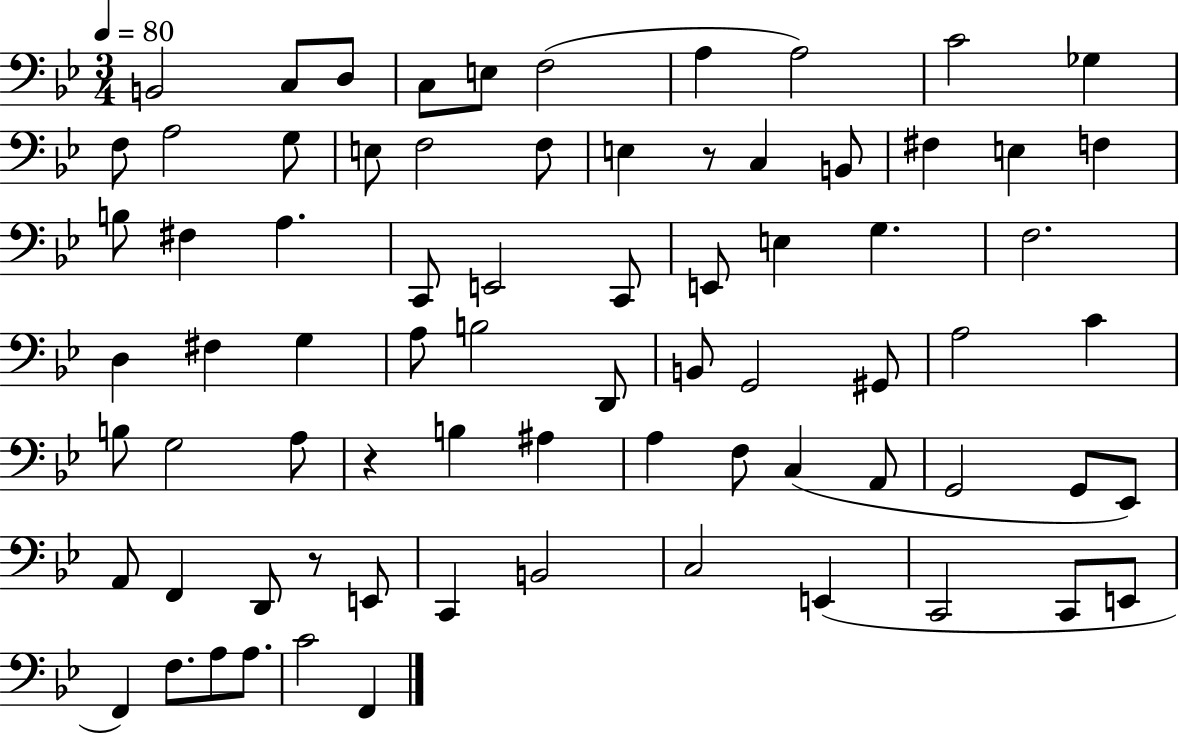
{
  \clef bass
  \numericTimeSignature
  \time 3/4
  \key bes \major
  \tempo 4 = 80
  b,2 c8 d8 | c8 e8 f2( | a4 a2) | c'2 ges4 | \break f8 a2 g8 | e8 f2 f8 | e4 r8 c4 b,8 | fis4 e4 f4 | \break b8 fis4 a4. | c,8 e,2 c,8 | e,8 e4 g4. | f2. | \break d4 fis4 g4 | a8 b2 d,8 | b,8 g,2 gis,8 | a2 c'4 | \break b8 g2 a8 | r4 b4 ais4 | a4 f8 c4( a,8 | g,2 g,8 ees,8) | \break a,8 f,4 d,8 r8 e,8 | c,4 b,2 | c2 e,4( | c,2 c,8 e,8 | \break f,4) f8. a8 a8. | c'2 f,4 | \bar "|."
}